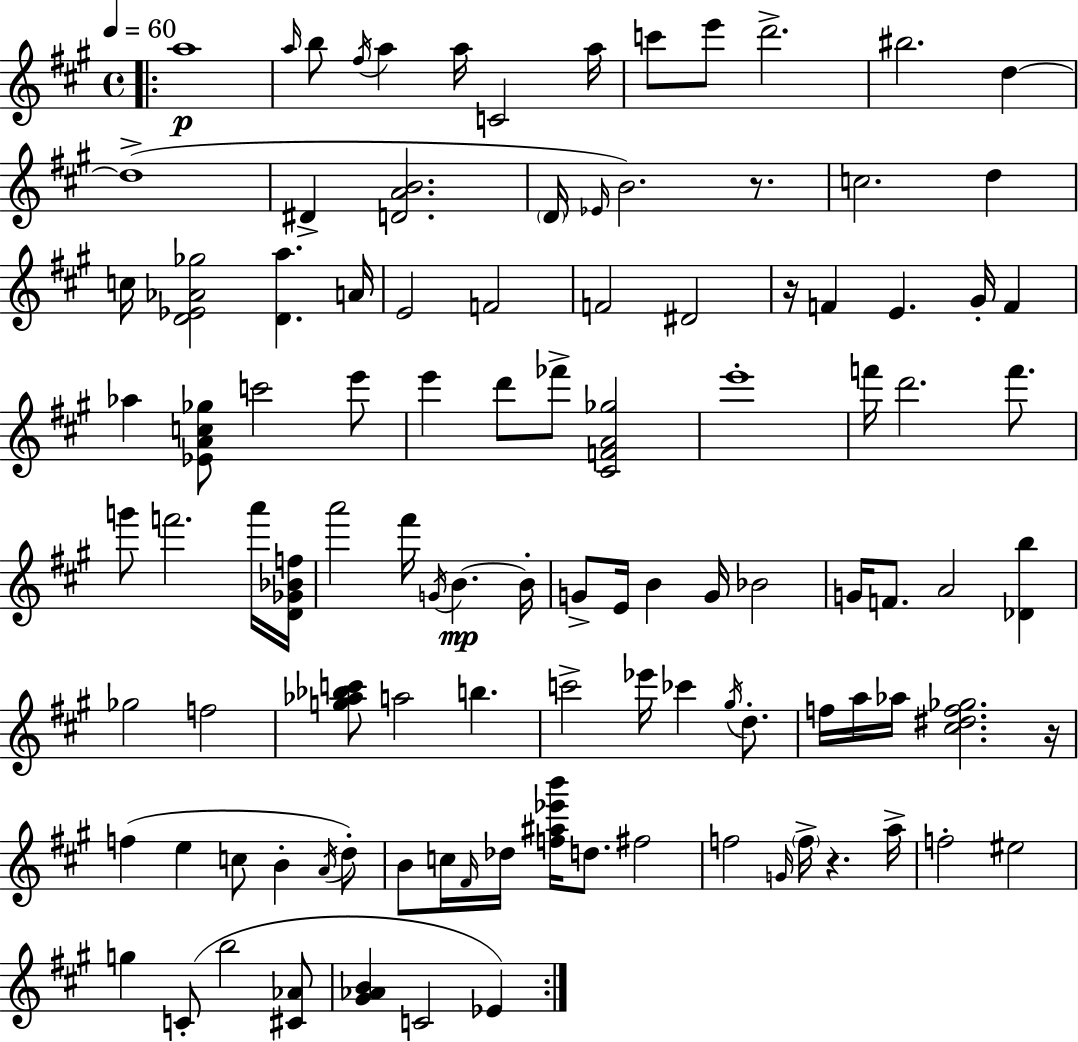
A5/w {A5/s} B5/e {F#5/s} A5/q A5/s C4/h A5/s C6/e E6/e D6/h. B#5/h. D5/q D5/w D#4/q [D4,A4,B4]/h. D4/s {Eb4/s} B4/h. R/e. C5/h. D5/q C5/s [D4,Eb4,Ab4,Gb5]/h [D4,A5]/q. A4/s E4/h F4/h F4/h D#4/h R/s F4/q E4/q. G#4/s F4/q Ab5/q [Eb4,A4,C5,Gb5]/e C6/h E6/e E6/q D6/e Fb6/e [C#4,F4,A4,Gb5]/h E6/w F6/s D6/h. F6/e. G6/e F6/h. A6/s [D4,Gb4,Bb4,F5]/s A6/h F#6/s {G4/s} B4/q. B4/s G4/e E4/s B4/q G4/s Bb4/h G4/s F4/e. A4/h [Db4,B5]/q Gb5/h F5/h [G5,Ab5,Bb5,C6]/e A5/h B5/q. C6/h Eb6/s Cb6/q {G#5/s} D5/e. F5/s A5/s Ab5/s [C#5,D#5,F5,Gb5]/h. R/s F5/q E5/q C5/e B4/q {A4/s} D5/e B4/e C5/s {F#4/s} Db5/s [F5,A#5,Eb6,B6]/s D5/e. F#5/h F5/h {G4/s} F5/s R/q. A5/s F5/h E#5/h G5/q C4/e B5/h [C#4,Ab4]/e [G#4,Ab4,B4]/q C4/h Eb4/q